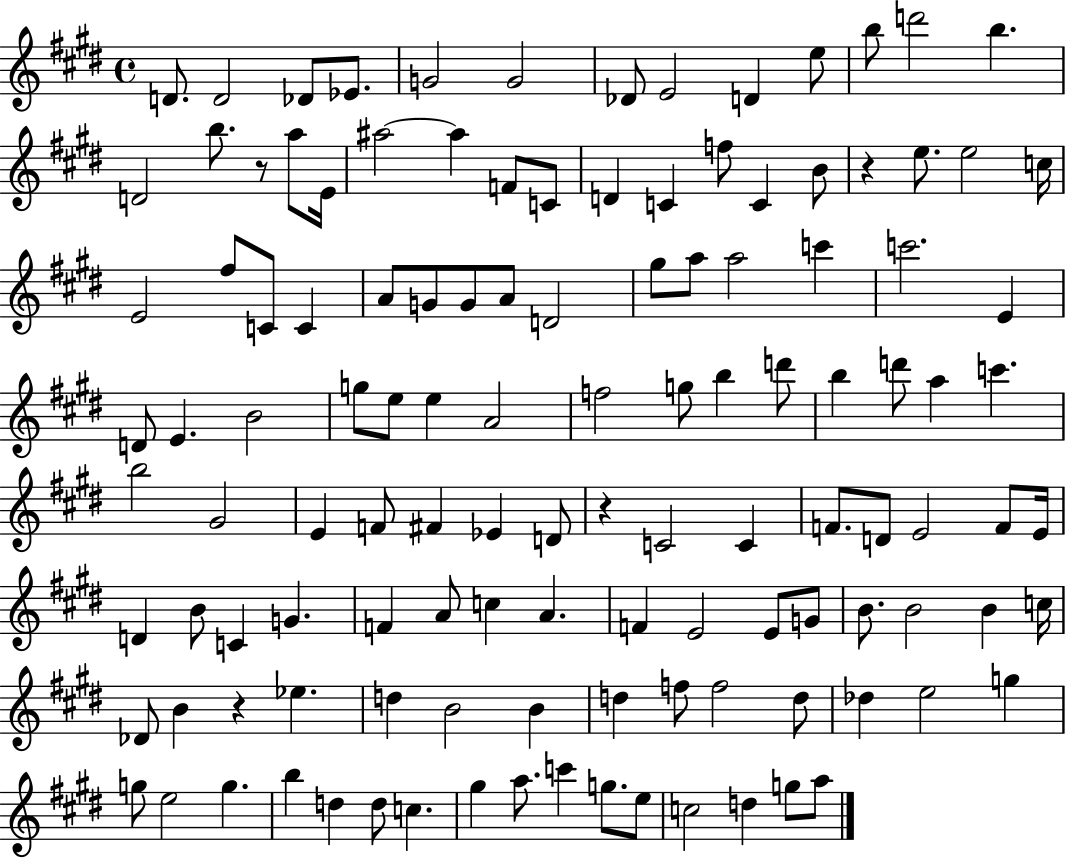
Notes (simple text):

D4/e. D4/h Db4/e Eb4/e. G4/h G4/h Db4/e E4/h D4/q E5/e B5/e D6/h B5/q. D4/h B5/e. R/e A5/e E4/s A#5/h A#5/q F4/e C4/e D4/q C4/q F5/e C4/q B4/e R/q E5/e. E5/h C5/s E4/h F#5/e C4/e C4/q A4/e G4/e G4/e A4/e D4/h G#5/e A5/e A5/h C6/q C6/h. E4/q D4/e E4/q. B4/h G5/e E5/e E5/q A4/h F5/h G5/e B5/q D6/e B5/q D6/e A5/q C6/q. B5/h G#4/h E4/q F4/e F#4/q Eb4/q D4/e R/q C4/h C4/q F4/e. D4/e E4/h F4/e E4/s D4/q B4/e C4/q G4/q. F4/q A4/e C5/q A4/q. F4/q E4/h E4/e G4/e B4/e. B4/h B4/q C5/s Db4/e B4/q R/q Eb5/q. D5/q B4/h B4/q D5/q F5/e F5/h D5/e Db5/q E5/h G5/q G5/e E5/h G5/q. B5/q D5/q D5/e C5/q. G#5/q A5/e. C6/q G5/e. E5/e C5/h D5/q G5/e A5/e